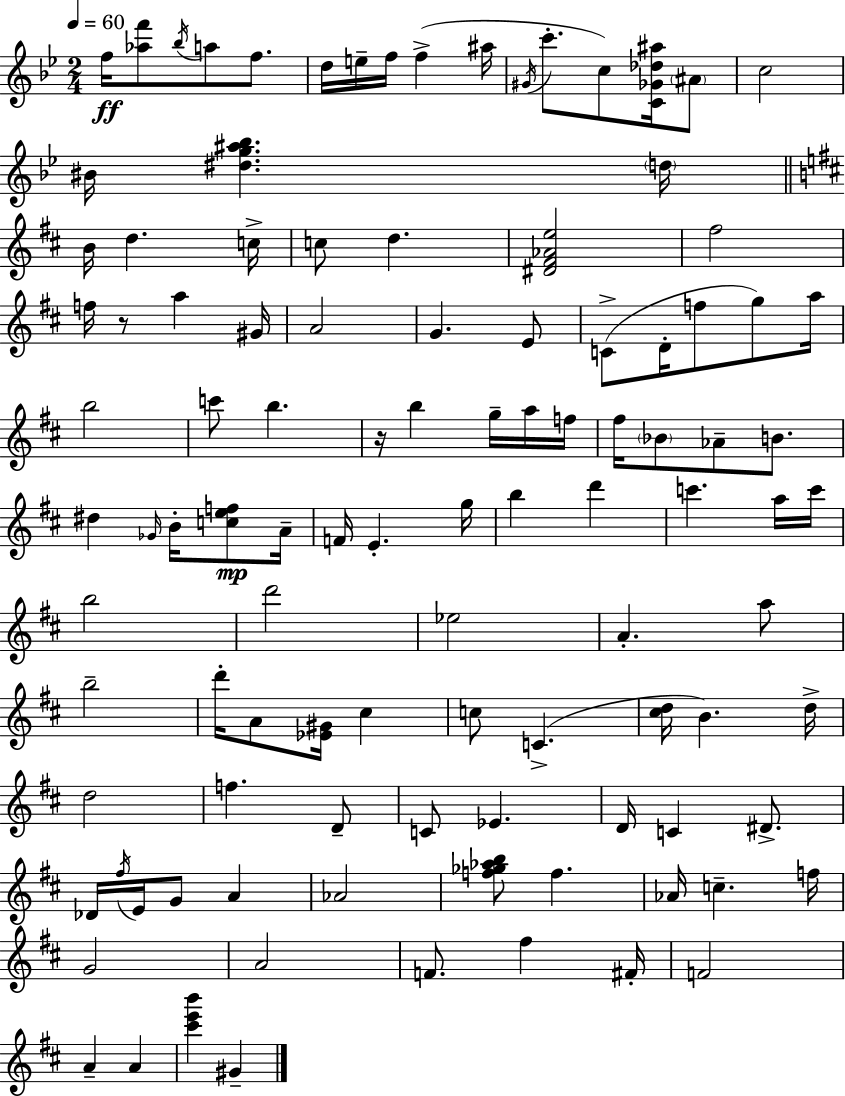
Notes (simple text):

F5/s [Ab5,F6]/e {Bb5/s} A5/e F5/e. D5/s E5/s F5/s F5/q A#5/s {G#4/s} C6/e. C5/e [C4,Gb4,Db5,A#5]/s A#4/e C5/h B#4/s [D#5,G5,A#5,Bb5]/q. D5/s B4/s D5/q. C5/s C5/e D5/q. [D#4,F#4,Ab4,E5]/h F#5/h F5/s R/e A5/q G#4/s A4/h G4/q. E4/e C4/e D4/s F5/e G5/e A5/s B5/h C6/e B5/q. R/s B5/q G5/s A5/s F5/s F#5/s Bb4/e Ab4/e B4/e. D#5/q {Gb4/s} B4/s [C5,E5,F5]/e A4/s F4/s E4/q. G5/s B5/q D6/q C6/q. A5/s C6/s B5/h D6/h Eb5/h A4/q. A5/e B5/h D6/s A4/e [Eb4,G#4]/s C#5/q C5/e C4/q. [C#5,D5]/s B4/q. D5/s D5/h F5/q. D4/e C4/e Eb4/q. D4/s C4/q D#4/e. Db4/s {F#5/s} E4/s G4/e A4/q Ab4/h [F5,Gb5,Ab5,B5]/e F5/q. Ab4/s C5/q. F5/s G4/h A4/h F4/e. F#5/q F#4/s F4/h A4/q A4/q [C#6,E6,B6]/q G#4/q